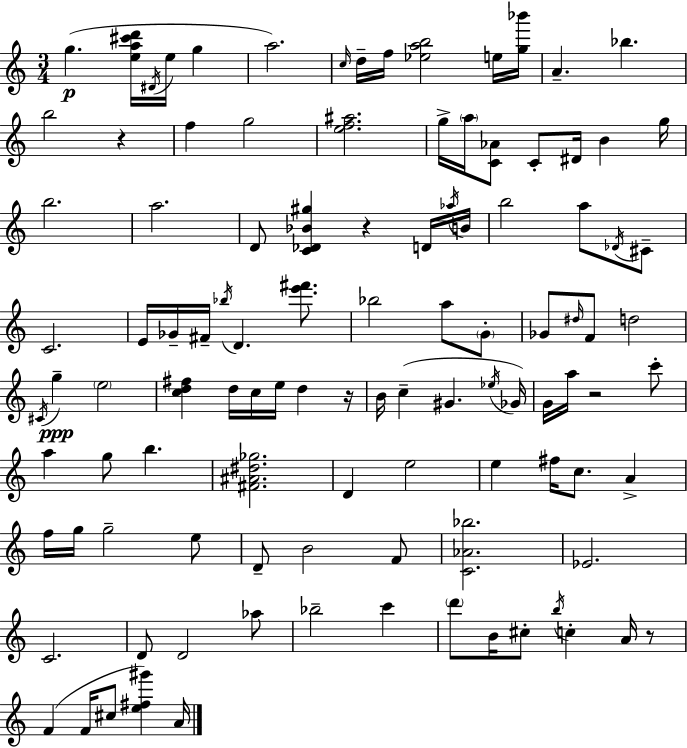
G5/q. [E5,A5,C#6,D6]/s {D#4/s} E5/s G5/q A5/h. {C5/s} D5/s F5/s [Eb5,A5,B5]/h E5/s [G5,Bb6]/s A4/q. Bb5/q. B5/h R/q F5/q G5/h [E5,F5,A#5]/h. G5/s A5/s [C4,Ab4]/e C4/e D#4/s B4/q G5/s B5/h. A5/h. D4/e [C4,Db4,Bb4,G#5]/q R/q D4/s {Ab5/s} B4/s B5/h A5/e {Db4/s} C#4/e C4/h. E4/s Gb4/s F#4/s {Bb5/s} D4/q. [E6,F#6]/e. Bb5/h A5/e G4/e Gb4/e {D#5/s} F4/e D5/h {C#4/s} G5/q E5/h [C5,D5,F#5]/q D5/s C5/s E5/s D5/q R/s B4/s C5/q G#4/q. {Eb5/s} Gb4/s G4/s A5/s R/h C6/e A5/q G5/e B5/q. [F#4,A#4,D#5,Gb5]/h. D4/q E5/h E5/q F#5/s C5/e. A4/q F5/s G5/s G5/h E5/e D4/e B4/h F4/e [C4,Ab4,Bb5]/h. Eb4/h. C4/h. D4/e D4/h Ab5/e Bb5/h C6/q D6/e B4/s C#5/e {B5/s} C5/q A4/s R/e F4/q F4/s C#5/e [E5,F#5,G#6]/q A4/s